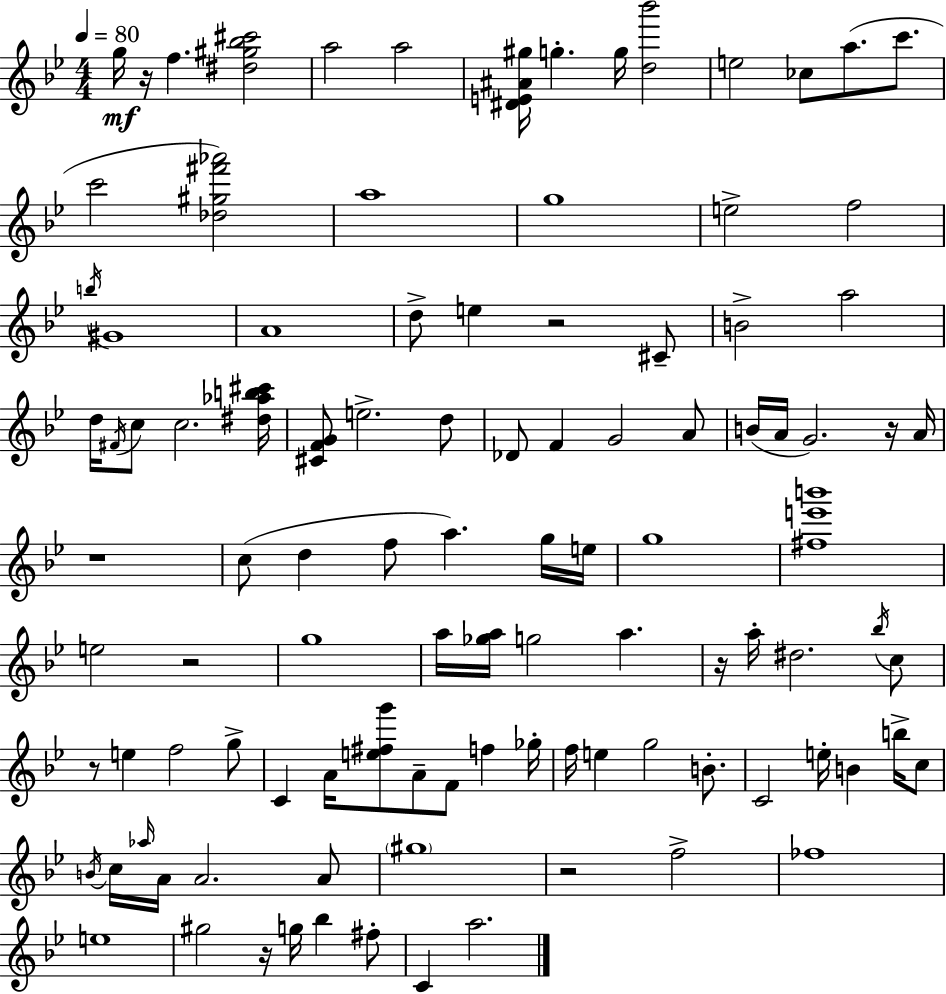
X:1
T:
M:4/4
L:1/8
Q:1/4=80
K:Gm
!mf!g/2 z/2 f3 [^d^gb^c']4 | a4 a4 | [^D=E^A^g]/2 .=g3 =g/2 [=db']4 | =e4 _c (a3/2 =c'3/2 |
c'4 [_d^g^f'_a']4) | a8 | g8 | !accent!=e4 f4 |
{/=b/2} ^G8 | A8 | !accent!d =e2 z4 !tenuto!^C | !accent!=B4 a4 |
d/2 {/^F/2} c c6 [^d_a=b^c']/2 | [^CFG] !accent!=e6 d | _D F2 G4 A | (=B/2 A/2 G6) z/2 A/2 |
z8 | (c d2 f a3) g/2 =e/2 | g8 | [^f=e'=b']8 |
=e4 z4 | g8 | a/2 [_ga]/2 =g4 a3 | z/2 .a/2 ^d6 {/b/2} c |
z =e2 f4 !accent!g | C2 A/2 [=e^fg'] !tenuto!A =F =f2 ._g/2 | f/2 =e2 g4 .=B3/2 | C4 .=e/2 =B2 !accent!=b/2 c |
{/=B/2} c/2 {_a/2} =A/2 =A6 =A | ^g8 | z4 !accent!f4 | _f8 |
=e8 | ^g4 z/2 =g/2 b2 .^f | C2 a6 |]